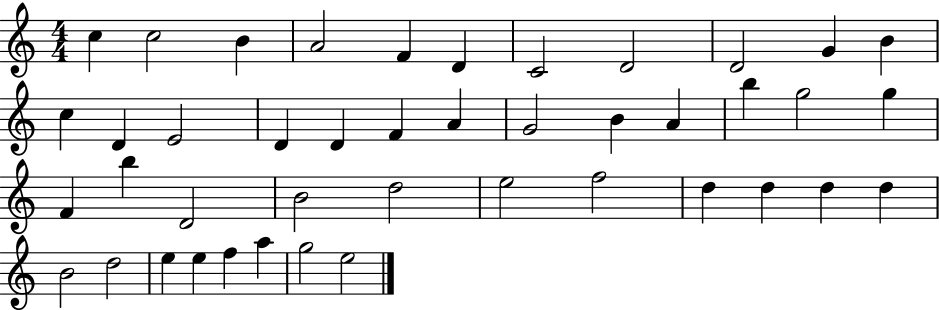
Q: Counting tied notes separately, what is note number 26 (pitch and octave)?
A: B5